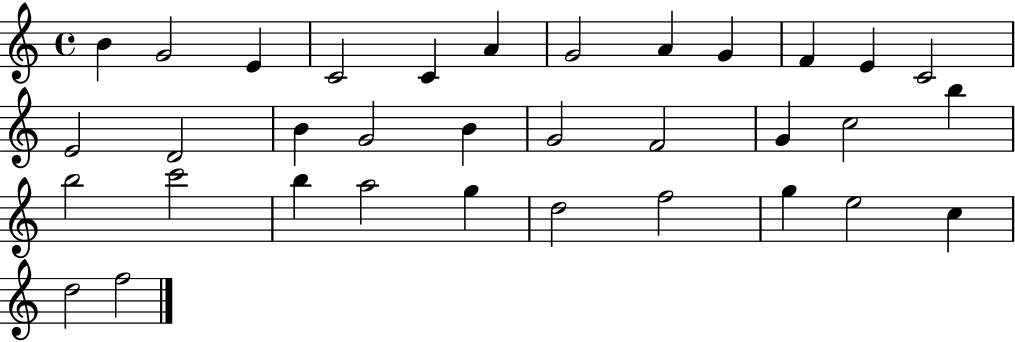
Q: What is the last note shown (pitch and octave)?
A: F5